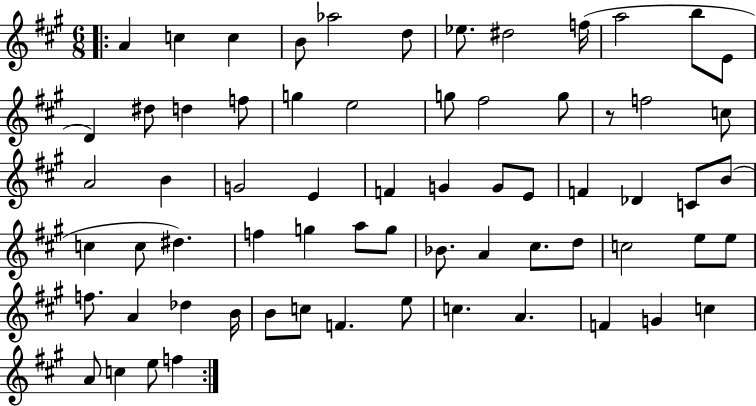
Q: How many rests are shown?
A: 1